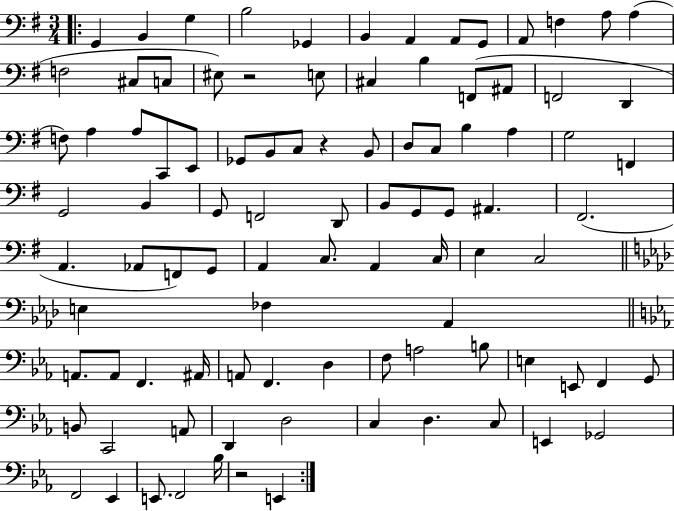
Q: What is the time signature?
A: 3/4